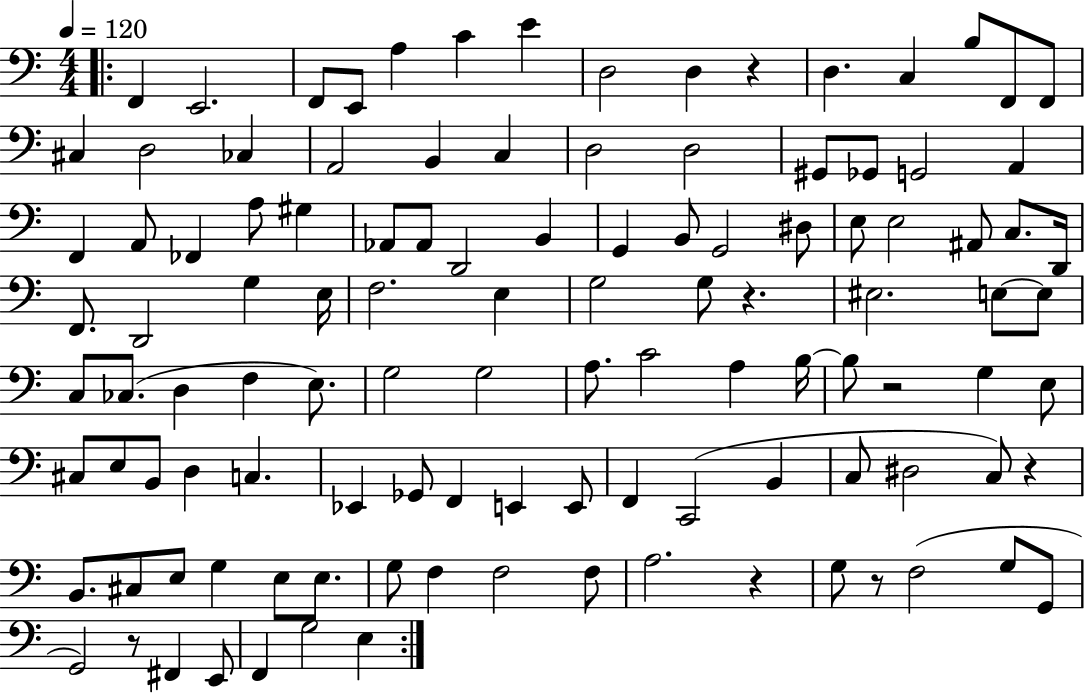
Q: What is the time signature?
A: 4/4